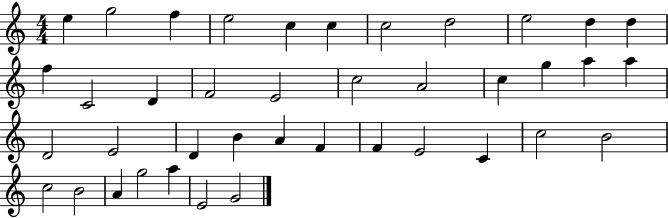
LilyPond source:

{
  \clef treble
  \numericTimeSignature
  \time 4/4
  \key c \major
  e''4 g''2 f''4 | e''2 c''4 c''4 | c''2 d''2 | e''2 d''4 d''4 | \break f''4 c'2 d'4 | f'2 e'2 | c''2 a'2 | c''4 g''4 a''4 a''4 | \break d'2 e'2 | d'4 b'4 a'4 f'4 | f'4 e'2 c'4 | c''2 b'2 | \break c''2 b'2 | a'4 g''2 a''4 | e'2 g'2 | \bar "|."
}